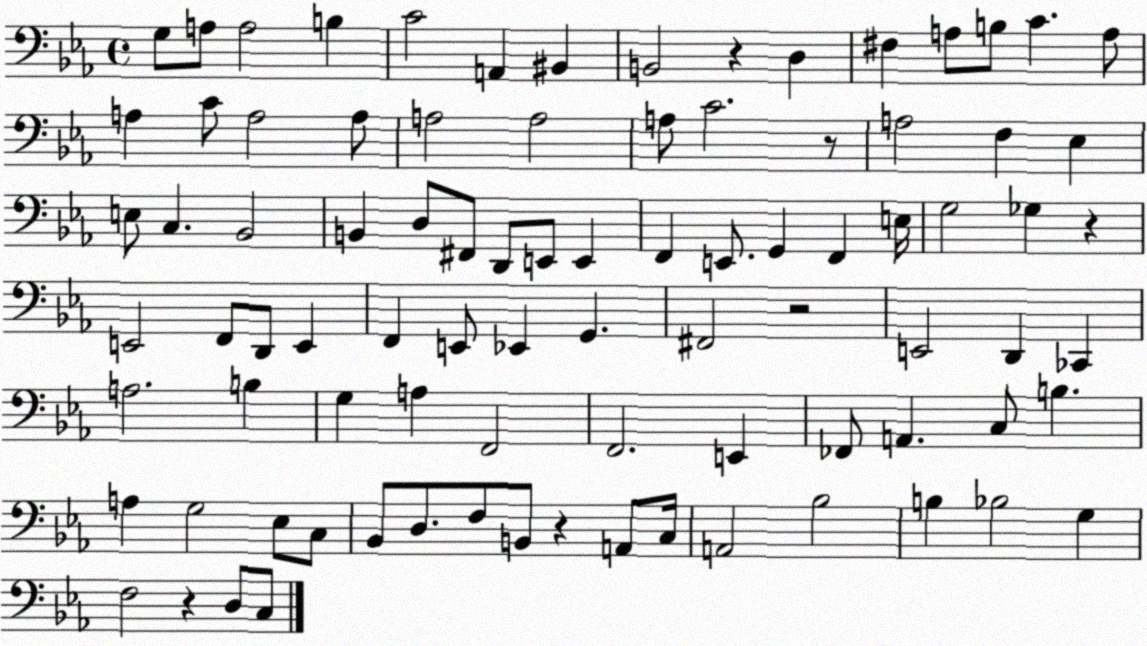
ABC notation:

X:1
T:
M:C
L:1/8
K:Eb clef=bass
G, =A, =A,4 =B,2 | C4 =A,,2 ^B,,2 | =B,,4 z2 D,2 | ^F,2 =A, =B, C3 =A, |
=A,2 C =A,4 =A, | =A,4 =A,4 | =A, C6 z | =A,4 F,2 E,2 |
=E, C,3 B,,4 | =B,,2 D, ^F,, D,, =E,, =E,,2 | F,,2 =E,,3/2 G,,2 F,,2 =E,/2 | G,4 _G,2 z2 |
=E,,4 F,, D,, =E,,2 | F,,2 =E,, _E,,2 G,,3 | ^F,,4 z4 | =E,,4 D,,2 _C,,2 |
=A,6 =B,2 | G,2 =A,2 F,,4 | F,,6 =E,,2 | _F,, =A,,3 C, =B,3 |
=A,2 G,4 E, C, | B,, D,3/2 F, =B,, z2 =A,, C,/2 | =A,,4 B,4 | =B,2 _B,4 G,2 |
F,4 z2 D, C, |]